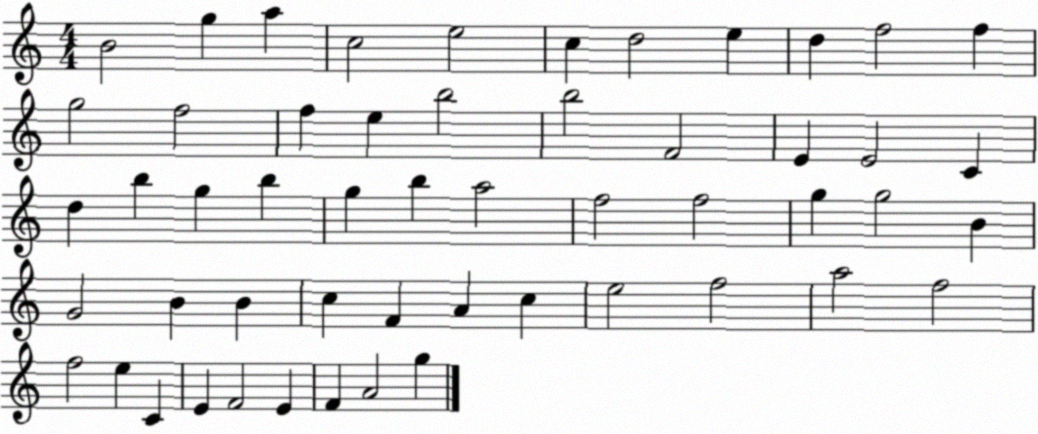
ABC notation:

X:1
T:
M:4/4
L:1/8
K:C
B4 g2 a2 | c4 e4 | c2 d4 e2 | d2 f4 f2 |
g4 f4 | f2 e2 b4 | b4 F4 | E2 E4 C2 |
d2 b2 g2 b2 | g2 b2 a4 | f4 f4 | g2 g4 B2 |
G4 B2 B2 | c2 F2 A2 c2 | e4 f4 | a4 f4 |
f4 e2 C2 | E2 F4 E2 | F2 A4 g2 |]